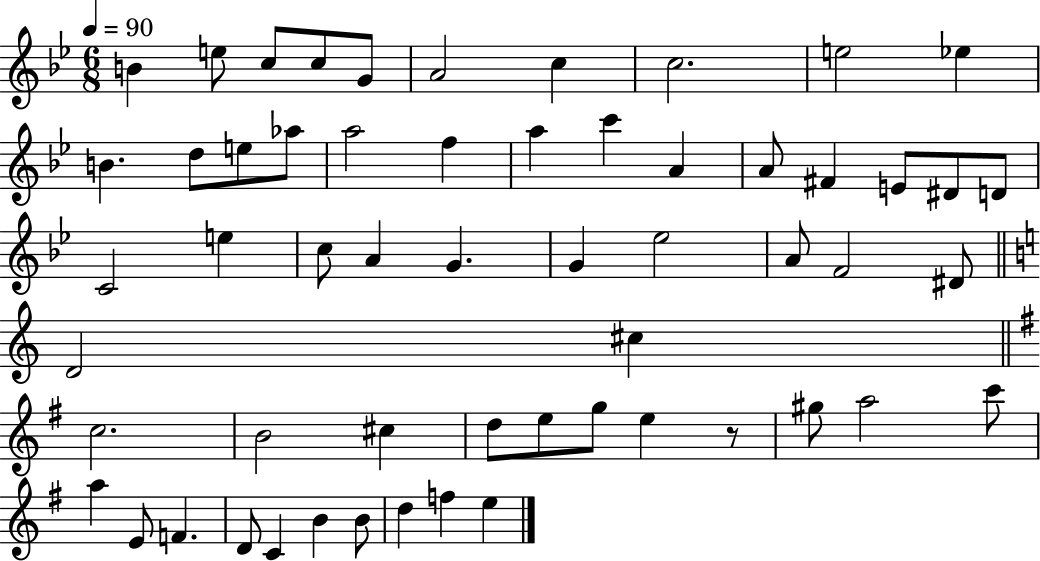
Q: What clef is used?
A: treble